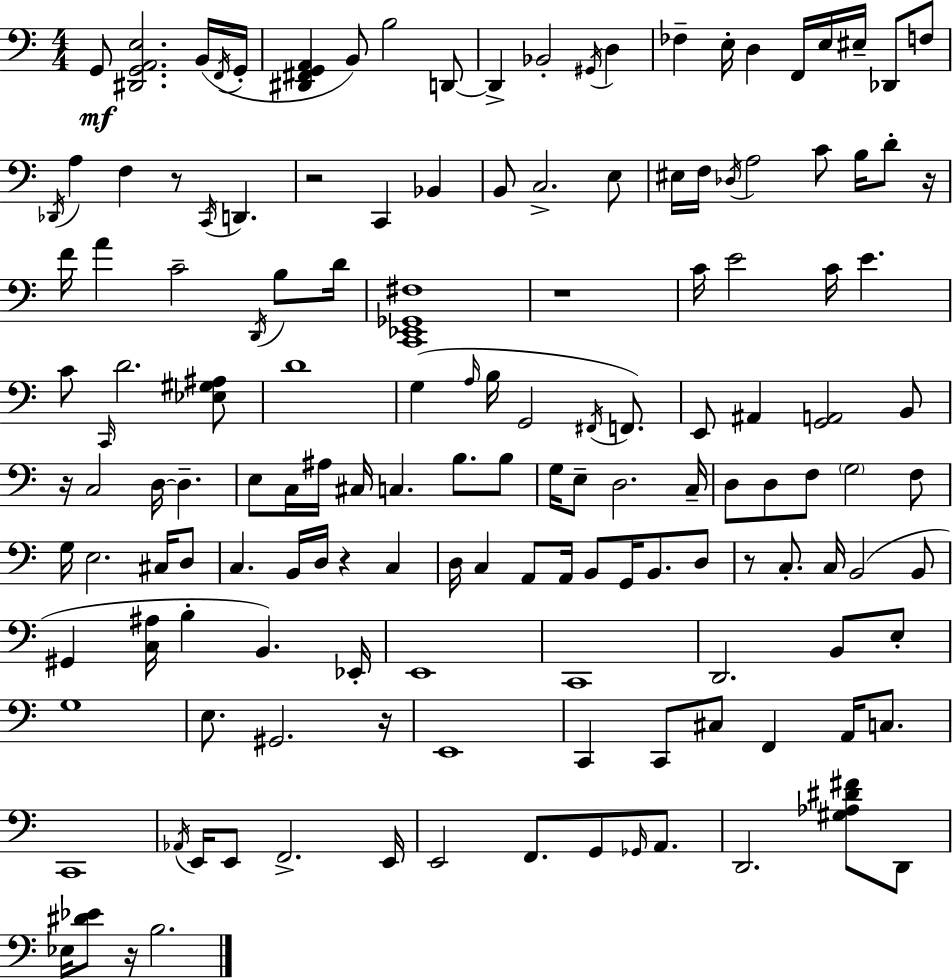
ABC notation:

X:1
T:
M:4/4
L:1/8
K:Am clef=bass
!mf!G,, [^D,,G,,A,,E,]6 (B,,/2 {/F,,/2} .G,,/2 | [^D,,^F,,G,,A,,]2 B,,) B,4 =D,,- | !accent!D,,2 ._B,,4 {/^G,,/2} D,2 | !tenuto!_F,2 .E,/2 D,2 =F,,/2 E,/2 !tenuto!^E,/2 _D,, =F, |
{/_D,,/2} A,2 F,2 z {/C,,/2} =D,,3 | z4 C,,2 _B,,2 | B,, !accent!C,6 E, | ^E,/2 F,/2 {/_D,/2} A,4 C B,/2 .=D z/2 |
F/2 A2 !tenuto!C4 {/D,,/2} B, D/2 | [C,,_E,,_G,,^F,]8 | z8 | C/2 E4 C/2 E3 |
C {C,,/2} D6 [_E,^G,^A,] | D8 | (G,2 {A,/2} B,/2 G,,4 {/^F,,/2} =F,,3/2) | E,, ^A,,2 [G,,=A,,]4 B,, |
z/2 C,4 D,/2- !tenuto!D,3 | E, C,/2 ^A,/2 ^C,/2 =C,3 B,3/2 B, | G,/2 !tenuto!E, D,6 !tenuto!C,/2 | D, D, F, G,4 F, |
G,/2 E,6 ^C,/2 D, | C,3 B,,/2 D,/2 z2 C,2 | D,/2 C,2 A,, A,,/2 B,, G,,/2 B,,3/2 D, | z .C,3/2 C,/2 (B,,4 B,, |
^G,,2 [C,^A,]/2 .B,2 B,,3) ._E,,/2 | E,,8 | C,,8 | D,,6 B,, .E, |
G,8 | E,3/2 ^G,,6 z/2 | E,,8 | C,,2 C,, ^C, F,,2 A,,/2 =C,3/2 |
C,,8 | {/_A,,/2} E,,/2 E,, !accent!F,,6 E,,/2 | E,,4 F,,3/2 G,, {_G,,/2} A,,3/2 | D,,6 [^G,_A,^D^F] =D,, |
_E,/2 [^D_E] z/2 B,6 |]